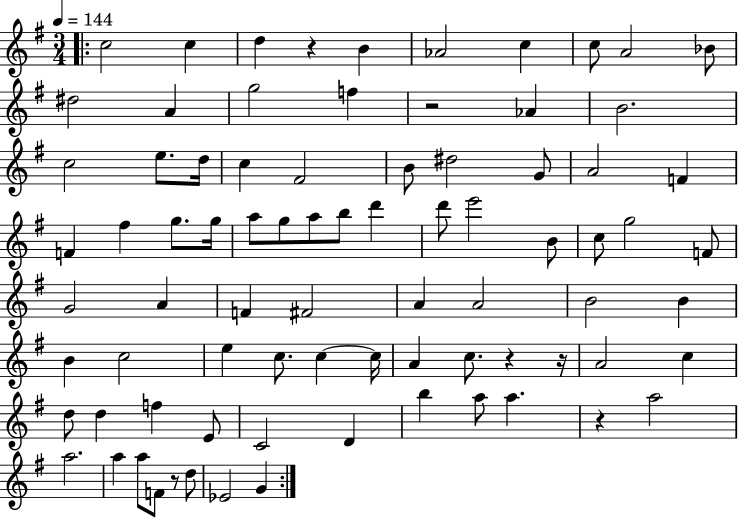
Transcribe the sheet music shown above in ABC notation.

X:1
T:
M:3/4
L:1/8
Q:1/4=144
K:G
|: c4 c2 | d2 z2 B2 | _A4 c2 | c A4 _B |
^d4 A2 | g4 =f2 | z4 _A2 | B6 |
c4 e3/2 d/2 | c2 F4 | B ^d4 G | A4 =F2 |
=F2 ^f2 g3/2 g/2 | a g a b d'2 | d' e'4 B | c g4 =F |
G4 A2 | =F2 ^F4 | A2 A4 | B4 B2 |
B2 c4 | e2 c3/2 c2- c/2 | A2 c3/2 z2 z/2 | A4 c2 |
d d2 =f2 E | C4 D2 | b2 a a3 | z2 a4 |
a6 | a2 a =F z d | _E4 G2 :|